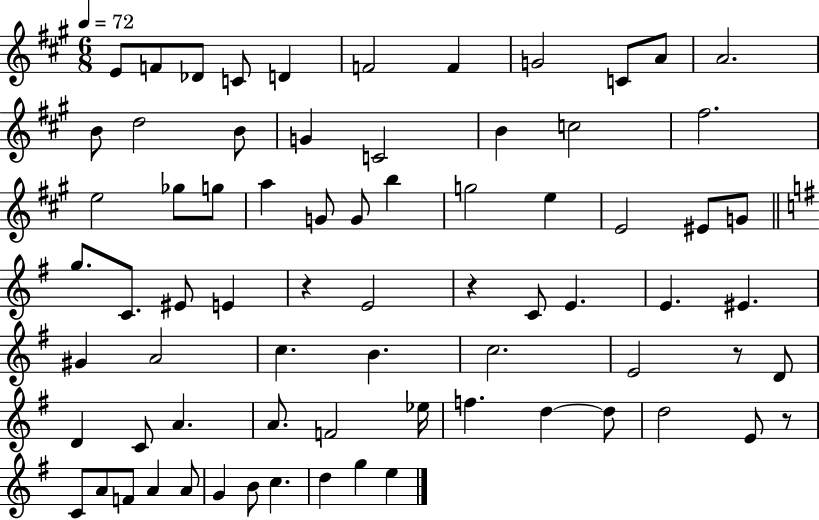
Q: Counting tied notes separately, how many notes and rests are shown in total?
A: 73